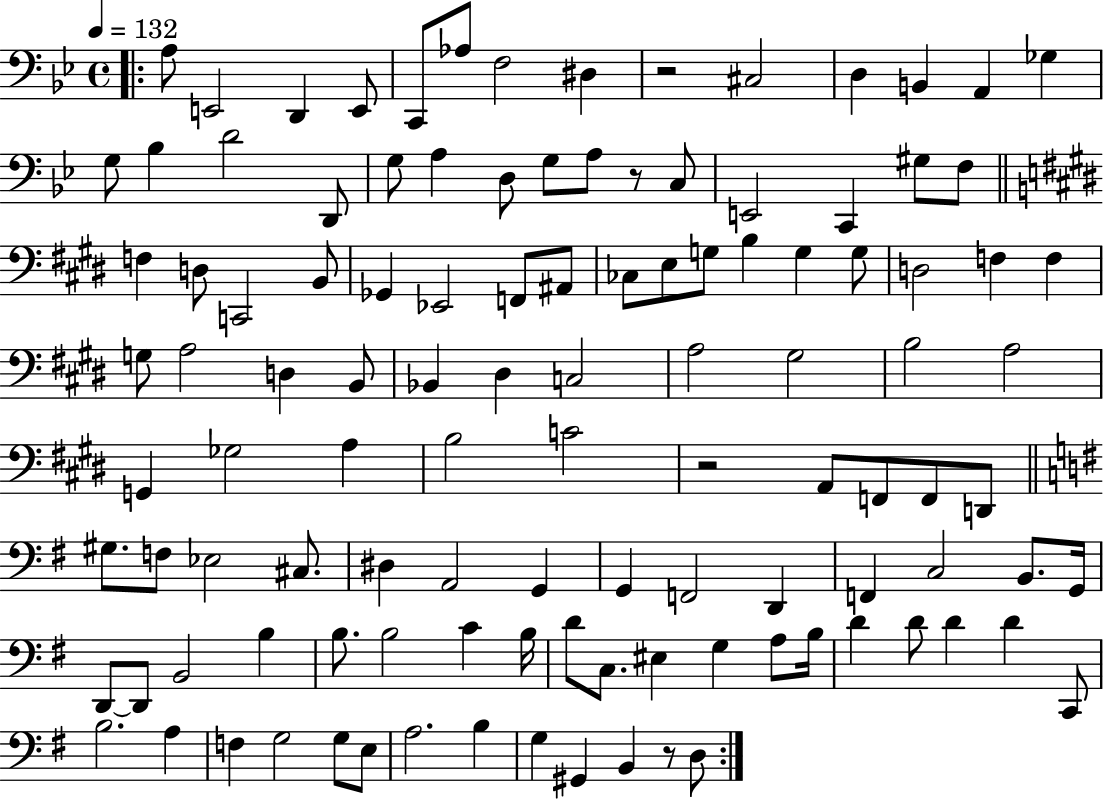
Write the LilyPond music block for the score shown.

{
  \clef bass
  \time 4/4
  \defaultTimeSignature
  \key bes \major
  \tempo 4 = 132
  \repeat volta 2 { \bar ".|:" a8 e,2 d,4 e,8 | c,8 aes8 f2 dis4 | r2 cis2 | d4 b,4 a,4 ges4 | \break g8 bes4 d'2 d,8 | g8 a4 d8 g8 a8 r8 c8 | e,2 c,4 gis8 f8 | \bar "||" \break \key e \major f4 d8 c,2 b,8 | ges,4 ees,2 f,8 ais,8 | ces8 e8 g8 b4 g4 g8 | d2 f4 f4 | \break g8 a2 d4 b,8 | bes,4 dis4 c2 | a2 gis2 | b2 a2 | \break g,4 ges2 a4 | b2 c'2 | r2 a,8 f,8 f,8 d,8 | \bar "||" \break \key g \major gis8. f8 ees2 cis8. | dis4 a,2 g,4 | g,4 f,2 d,4 | f,4 c2 b,8. g,16 | \break d,8~ d,8 b,2 b4 | b8. b2 c'4 b16 | d'8 c8. eis4 g4 a8 b16 | d'4 d'8 d'4 d'4 c,8 | \break b2. a4 | f4 g2 g8 e8 | a2. b4 | g4 gis,4 b,4 r8 d8 | \break }
}